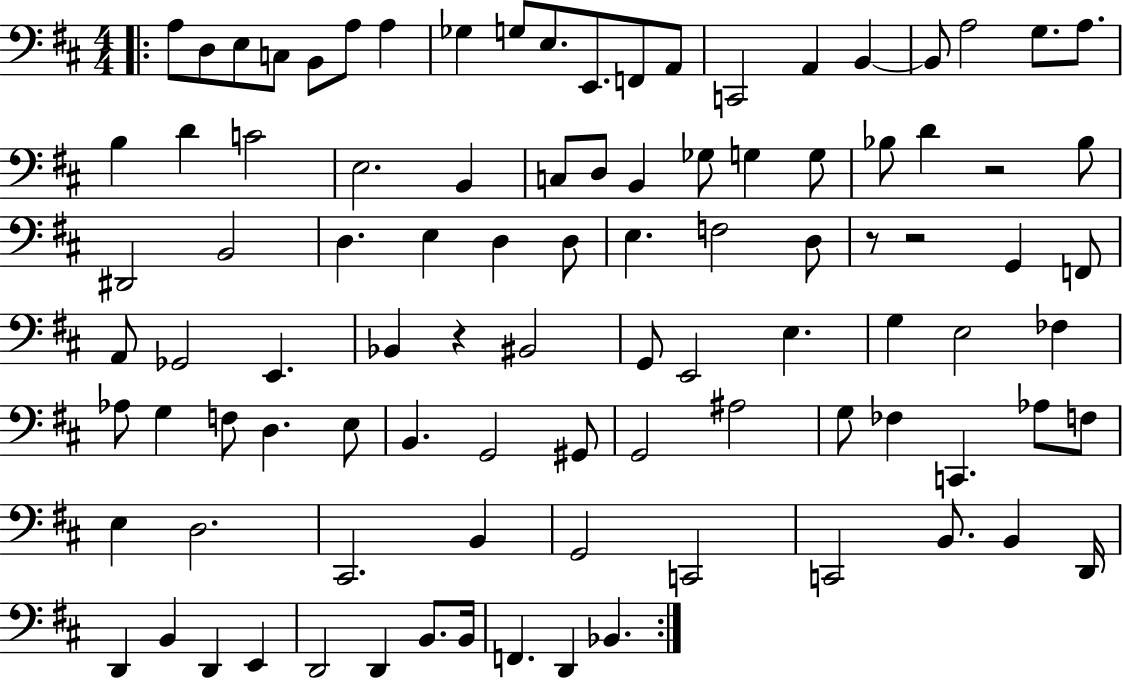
{
  \clef bass
  \numericTimeSignature
  \time 4/4
  \key d \major
  \repeat volta 2 { \bar ".|:" a8 d8 e8 c8 b,8 a8 a4 | ges4 g8 e8. e,8. f,8 a,8 | c,2 a,4 b,4~ | b,8 a2 g8. a8. | \break b4 d'4 c'2 | e2. b,4 | c8 d8 b,4 ges8 g4 g8 | bes8 d'4 r2 bes8 | \break dis,2 b,2 | d4. e4 d4 d8 | e4. f2 d8 | r8 r2 g,4 f,8 | \break a,8 ges,2 e,4. | bes,4 r4 bis,2 | g,8 e,2 e4. | g4 e2 fes4 | \break aes8 g4 f8 d4. e8 | b,4. g,2 gis,8 | g,2 ais2 | g8 fes4 c,4. aes8 f8 | \break e4 d2. | cis,2. b,4 | g,2 c,2 | c,2 b,8. b,4 d,16 | \break d,4 b,4 d,4 e,4 | d,2 d,4 b,8. b,16 | f,4. d,4 bes,4. | }
}